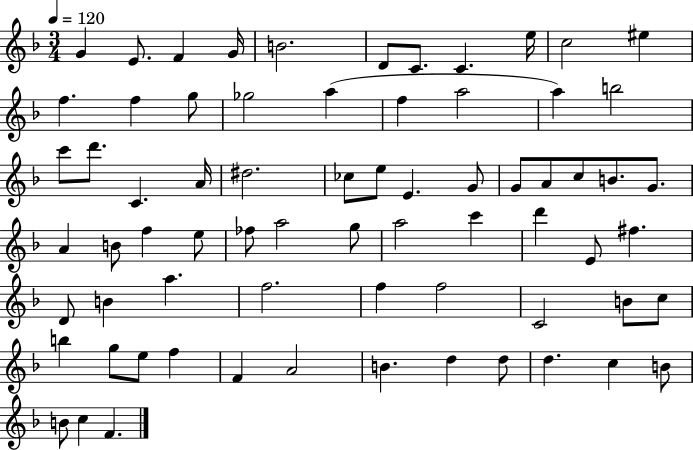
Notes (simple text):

G4/q E4/e. F4/q G4/s B4/h. D4/e C4/e. C4/q. E5/s C5/h E#5/q F5/q. F5/q G5/e Gb5/h A5/q F5/q A5/h A5/q B5/h C6/e D6/e. C4/q. A4/s D#5/h. Cb5/e E5/e E4/q. G4/e G4/e A4/e C5/e B4/e. G4/e. A4/q B4/e F5/q E5/e Fb5/e A5/h G5/e A5/h C6/q D6/q E4/e F#5/q. D4/e B4/q A5/q. F5/h. F5/q F5/h C4/h B4/e C5/e B5/q G5/e E5/e F5/q F4/q A4/h B4/q. D5/q D5/e D5/q. C5/q B4/e B4/e C5/q F4/q.